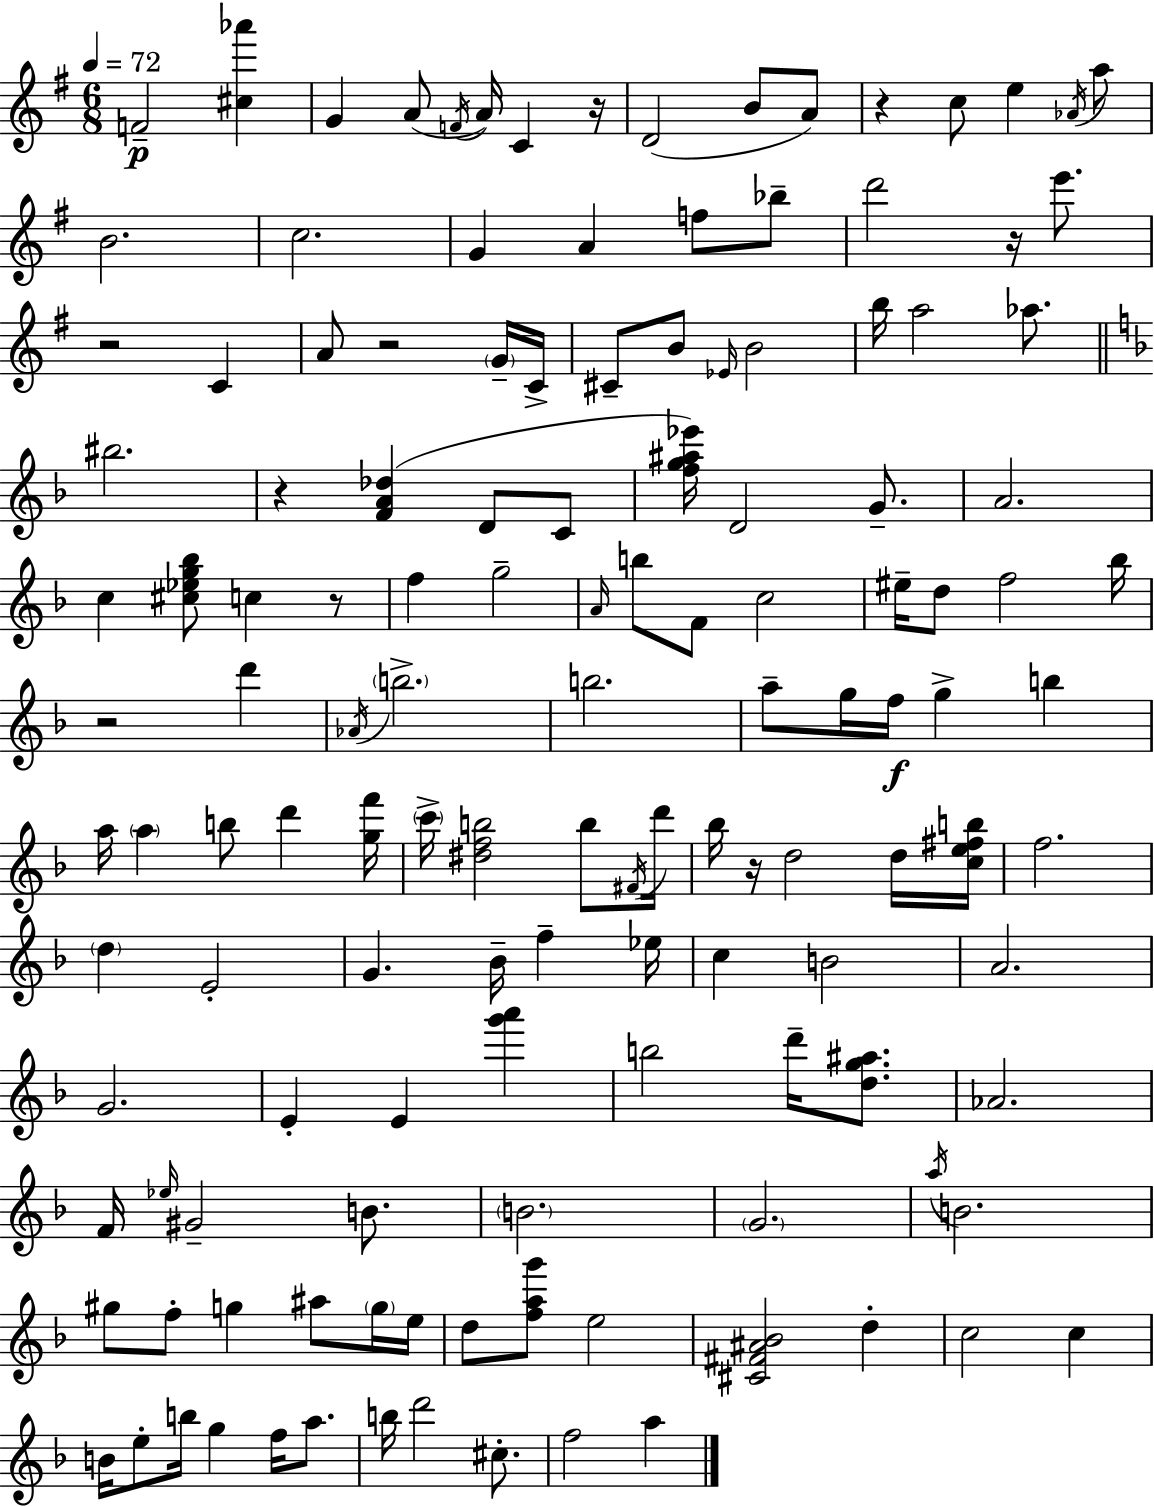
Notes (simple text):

F4/h [C#5,Ab6]/q G4/q A4/e {F4/s} A4/s C4/q R/s D4/h B4/e A4/e R/q C5/e E5/q {Ab4/s} A5/e B4/h. C5/h. G4/q A4/q F5/e Bb5/e D6/h R/s E6/e. R/h C4/q A4/e R/h G4/s C4/s C#4/e B4/e {Eb4/s} B4/h B5/s A5/h Ab5/e. B#5/h. R/q [F4,A4,Db5]/q D4/e C4/e [F5,G5,A#5,Eb6]/s D4/h G4/e. A4/h. C5/q [C#5,Eb5,G5,Bb5]/e C5/q R/e F5/q G5/h {A4/s} B5/e F4/e C5/h E#5/s D5/e F5/h Bb5/s R/h D6/q {Ab4/s} B5/h. B5/h. A5/e G5/s F5/s G5/q B5/q A5/s A5/q B5/e D6/q [G5,F6]/s C6/s [D#5,F5,B5]/h B5/e {F#4/s} D6/s Bb5/s R/s D5/h D5/s [C5,E5,F#5,B5]/s F5/h. D5/q E4/h G4/q. Bb4/s F5/q Eb5/s C5/q B4/h A4/h. G4/h. E4/q E4/q [G6,A6]/q B5/h D6/s [D5,G5,A#5]/e. Ab4/h. F4/s {Eb5/s} G#4/h B4/e. B4/h. G4/h. {A5/s} B4/h. G#5/e F5/e G5/q A#5/e G5/s E5/s D5/e [F5,A5,G6]/e E5/h [C#4,F#4,A#4,Bb4]/h D5/q C5/h C5/q B4/s E5/e B5/s G5/q F5/s A5/e. B5/s D6/h C#5/e. F5/h A5/q